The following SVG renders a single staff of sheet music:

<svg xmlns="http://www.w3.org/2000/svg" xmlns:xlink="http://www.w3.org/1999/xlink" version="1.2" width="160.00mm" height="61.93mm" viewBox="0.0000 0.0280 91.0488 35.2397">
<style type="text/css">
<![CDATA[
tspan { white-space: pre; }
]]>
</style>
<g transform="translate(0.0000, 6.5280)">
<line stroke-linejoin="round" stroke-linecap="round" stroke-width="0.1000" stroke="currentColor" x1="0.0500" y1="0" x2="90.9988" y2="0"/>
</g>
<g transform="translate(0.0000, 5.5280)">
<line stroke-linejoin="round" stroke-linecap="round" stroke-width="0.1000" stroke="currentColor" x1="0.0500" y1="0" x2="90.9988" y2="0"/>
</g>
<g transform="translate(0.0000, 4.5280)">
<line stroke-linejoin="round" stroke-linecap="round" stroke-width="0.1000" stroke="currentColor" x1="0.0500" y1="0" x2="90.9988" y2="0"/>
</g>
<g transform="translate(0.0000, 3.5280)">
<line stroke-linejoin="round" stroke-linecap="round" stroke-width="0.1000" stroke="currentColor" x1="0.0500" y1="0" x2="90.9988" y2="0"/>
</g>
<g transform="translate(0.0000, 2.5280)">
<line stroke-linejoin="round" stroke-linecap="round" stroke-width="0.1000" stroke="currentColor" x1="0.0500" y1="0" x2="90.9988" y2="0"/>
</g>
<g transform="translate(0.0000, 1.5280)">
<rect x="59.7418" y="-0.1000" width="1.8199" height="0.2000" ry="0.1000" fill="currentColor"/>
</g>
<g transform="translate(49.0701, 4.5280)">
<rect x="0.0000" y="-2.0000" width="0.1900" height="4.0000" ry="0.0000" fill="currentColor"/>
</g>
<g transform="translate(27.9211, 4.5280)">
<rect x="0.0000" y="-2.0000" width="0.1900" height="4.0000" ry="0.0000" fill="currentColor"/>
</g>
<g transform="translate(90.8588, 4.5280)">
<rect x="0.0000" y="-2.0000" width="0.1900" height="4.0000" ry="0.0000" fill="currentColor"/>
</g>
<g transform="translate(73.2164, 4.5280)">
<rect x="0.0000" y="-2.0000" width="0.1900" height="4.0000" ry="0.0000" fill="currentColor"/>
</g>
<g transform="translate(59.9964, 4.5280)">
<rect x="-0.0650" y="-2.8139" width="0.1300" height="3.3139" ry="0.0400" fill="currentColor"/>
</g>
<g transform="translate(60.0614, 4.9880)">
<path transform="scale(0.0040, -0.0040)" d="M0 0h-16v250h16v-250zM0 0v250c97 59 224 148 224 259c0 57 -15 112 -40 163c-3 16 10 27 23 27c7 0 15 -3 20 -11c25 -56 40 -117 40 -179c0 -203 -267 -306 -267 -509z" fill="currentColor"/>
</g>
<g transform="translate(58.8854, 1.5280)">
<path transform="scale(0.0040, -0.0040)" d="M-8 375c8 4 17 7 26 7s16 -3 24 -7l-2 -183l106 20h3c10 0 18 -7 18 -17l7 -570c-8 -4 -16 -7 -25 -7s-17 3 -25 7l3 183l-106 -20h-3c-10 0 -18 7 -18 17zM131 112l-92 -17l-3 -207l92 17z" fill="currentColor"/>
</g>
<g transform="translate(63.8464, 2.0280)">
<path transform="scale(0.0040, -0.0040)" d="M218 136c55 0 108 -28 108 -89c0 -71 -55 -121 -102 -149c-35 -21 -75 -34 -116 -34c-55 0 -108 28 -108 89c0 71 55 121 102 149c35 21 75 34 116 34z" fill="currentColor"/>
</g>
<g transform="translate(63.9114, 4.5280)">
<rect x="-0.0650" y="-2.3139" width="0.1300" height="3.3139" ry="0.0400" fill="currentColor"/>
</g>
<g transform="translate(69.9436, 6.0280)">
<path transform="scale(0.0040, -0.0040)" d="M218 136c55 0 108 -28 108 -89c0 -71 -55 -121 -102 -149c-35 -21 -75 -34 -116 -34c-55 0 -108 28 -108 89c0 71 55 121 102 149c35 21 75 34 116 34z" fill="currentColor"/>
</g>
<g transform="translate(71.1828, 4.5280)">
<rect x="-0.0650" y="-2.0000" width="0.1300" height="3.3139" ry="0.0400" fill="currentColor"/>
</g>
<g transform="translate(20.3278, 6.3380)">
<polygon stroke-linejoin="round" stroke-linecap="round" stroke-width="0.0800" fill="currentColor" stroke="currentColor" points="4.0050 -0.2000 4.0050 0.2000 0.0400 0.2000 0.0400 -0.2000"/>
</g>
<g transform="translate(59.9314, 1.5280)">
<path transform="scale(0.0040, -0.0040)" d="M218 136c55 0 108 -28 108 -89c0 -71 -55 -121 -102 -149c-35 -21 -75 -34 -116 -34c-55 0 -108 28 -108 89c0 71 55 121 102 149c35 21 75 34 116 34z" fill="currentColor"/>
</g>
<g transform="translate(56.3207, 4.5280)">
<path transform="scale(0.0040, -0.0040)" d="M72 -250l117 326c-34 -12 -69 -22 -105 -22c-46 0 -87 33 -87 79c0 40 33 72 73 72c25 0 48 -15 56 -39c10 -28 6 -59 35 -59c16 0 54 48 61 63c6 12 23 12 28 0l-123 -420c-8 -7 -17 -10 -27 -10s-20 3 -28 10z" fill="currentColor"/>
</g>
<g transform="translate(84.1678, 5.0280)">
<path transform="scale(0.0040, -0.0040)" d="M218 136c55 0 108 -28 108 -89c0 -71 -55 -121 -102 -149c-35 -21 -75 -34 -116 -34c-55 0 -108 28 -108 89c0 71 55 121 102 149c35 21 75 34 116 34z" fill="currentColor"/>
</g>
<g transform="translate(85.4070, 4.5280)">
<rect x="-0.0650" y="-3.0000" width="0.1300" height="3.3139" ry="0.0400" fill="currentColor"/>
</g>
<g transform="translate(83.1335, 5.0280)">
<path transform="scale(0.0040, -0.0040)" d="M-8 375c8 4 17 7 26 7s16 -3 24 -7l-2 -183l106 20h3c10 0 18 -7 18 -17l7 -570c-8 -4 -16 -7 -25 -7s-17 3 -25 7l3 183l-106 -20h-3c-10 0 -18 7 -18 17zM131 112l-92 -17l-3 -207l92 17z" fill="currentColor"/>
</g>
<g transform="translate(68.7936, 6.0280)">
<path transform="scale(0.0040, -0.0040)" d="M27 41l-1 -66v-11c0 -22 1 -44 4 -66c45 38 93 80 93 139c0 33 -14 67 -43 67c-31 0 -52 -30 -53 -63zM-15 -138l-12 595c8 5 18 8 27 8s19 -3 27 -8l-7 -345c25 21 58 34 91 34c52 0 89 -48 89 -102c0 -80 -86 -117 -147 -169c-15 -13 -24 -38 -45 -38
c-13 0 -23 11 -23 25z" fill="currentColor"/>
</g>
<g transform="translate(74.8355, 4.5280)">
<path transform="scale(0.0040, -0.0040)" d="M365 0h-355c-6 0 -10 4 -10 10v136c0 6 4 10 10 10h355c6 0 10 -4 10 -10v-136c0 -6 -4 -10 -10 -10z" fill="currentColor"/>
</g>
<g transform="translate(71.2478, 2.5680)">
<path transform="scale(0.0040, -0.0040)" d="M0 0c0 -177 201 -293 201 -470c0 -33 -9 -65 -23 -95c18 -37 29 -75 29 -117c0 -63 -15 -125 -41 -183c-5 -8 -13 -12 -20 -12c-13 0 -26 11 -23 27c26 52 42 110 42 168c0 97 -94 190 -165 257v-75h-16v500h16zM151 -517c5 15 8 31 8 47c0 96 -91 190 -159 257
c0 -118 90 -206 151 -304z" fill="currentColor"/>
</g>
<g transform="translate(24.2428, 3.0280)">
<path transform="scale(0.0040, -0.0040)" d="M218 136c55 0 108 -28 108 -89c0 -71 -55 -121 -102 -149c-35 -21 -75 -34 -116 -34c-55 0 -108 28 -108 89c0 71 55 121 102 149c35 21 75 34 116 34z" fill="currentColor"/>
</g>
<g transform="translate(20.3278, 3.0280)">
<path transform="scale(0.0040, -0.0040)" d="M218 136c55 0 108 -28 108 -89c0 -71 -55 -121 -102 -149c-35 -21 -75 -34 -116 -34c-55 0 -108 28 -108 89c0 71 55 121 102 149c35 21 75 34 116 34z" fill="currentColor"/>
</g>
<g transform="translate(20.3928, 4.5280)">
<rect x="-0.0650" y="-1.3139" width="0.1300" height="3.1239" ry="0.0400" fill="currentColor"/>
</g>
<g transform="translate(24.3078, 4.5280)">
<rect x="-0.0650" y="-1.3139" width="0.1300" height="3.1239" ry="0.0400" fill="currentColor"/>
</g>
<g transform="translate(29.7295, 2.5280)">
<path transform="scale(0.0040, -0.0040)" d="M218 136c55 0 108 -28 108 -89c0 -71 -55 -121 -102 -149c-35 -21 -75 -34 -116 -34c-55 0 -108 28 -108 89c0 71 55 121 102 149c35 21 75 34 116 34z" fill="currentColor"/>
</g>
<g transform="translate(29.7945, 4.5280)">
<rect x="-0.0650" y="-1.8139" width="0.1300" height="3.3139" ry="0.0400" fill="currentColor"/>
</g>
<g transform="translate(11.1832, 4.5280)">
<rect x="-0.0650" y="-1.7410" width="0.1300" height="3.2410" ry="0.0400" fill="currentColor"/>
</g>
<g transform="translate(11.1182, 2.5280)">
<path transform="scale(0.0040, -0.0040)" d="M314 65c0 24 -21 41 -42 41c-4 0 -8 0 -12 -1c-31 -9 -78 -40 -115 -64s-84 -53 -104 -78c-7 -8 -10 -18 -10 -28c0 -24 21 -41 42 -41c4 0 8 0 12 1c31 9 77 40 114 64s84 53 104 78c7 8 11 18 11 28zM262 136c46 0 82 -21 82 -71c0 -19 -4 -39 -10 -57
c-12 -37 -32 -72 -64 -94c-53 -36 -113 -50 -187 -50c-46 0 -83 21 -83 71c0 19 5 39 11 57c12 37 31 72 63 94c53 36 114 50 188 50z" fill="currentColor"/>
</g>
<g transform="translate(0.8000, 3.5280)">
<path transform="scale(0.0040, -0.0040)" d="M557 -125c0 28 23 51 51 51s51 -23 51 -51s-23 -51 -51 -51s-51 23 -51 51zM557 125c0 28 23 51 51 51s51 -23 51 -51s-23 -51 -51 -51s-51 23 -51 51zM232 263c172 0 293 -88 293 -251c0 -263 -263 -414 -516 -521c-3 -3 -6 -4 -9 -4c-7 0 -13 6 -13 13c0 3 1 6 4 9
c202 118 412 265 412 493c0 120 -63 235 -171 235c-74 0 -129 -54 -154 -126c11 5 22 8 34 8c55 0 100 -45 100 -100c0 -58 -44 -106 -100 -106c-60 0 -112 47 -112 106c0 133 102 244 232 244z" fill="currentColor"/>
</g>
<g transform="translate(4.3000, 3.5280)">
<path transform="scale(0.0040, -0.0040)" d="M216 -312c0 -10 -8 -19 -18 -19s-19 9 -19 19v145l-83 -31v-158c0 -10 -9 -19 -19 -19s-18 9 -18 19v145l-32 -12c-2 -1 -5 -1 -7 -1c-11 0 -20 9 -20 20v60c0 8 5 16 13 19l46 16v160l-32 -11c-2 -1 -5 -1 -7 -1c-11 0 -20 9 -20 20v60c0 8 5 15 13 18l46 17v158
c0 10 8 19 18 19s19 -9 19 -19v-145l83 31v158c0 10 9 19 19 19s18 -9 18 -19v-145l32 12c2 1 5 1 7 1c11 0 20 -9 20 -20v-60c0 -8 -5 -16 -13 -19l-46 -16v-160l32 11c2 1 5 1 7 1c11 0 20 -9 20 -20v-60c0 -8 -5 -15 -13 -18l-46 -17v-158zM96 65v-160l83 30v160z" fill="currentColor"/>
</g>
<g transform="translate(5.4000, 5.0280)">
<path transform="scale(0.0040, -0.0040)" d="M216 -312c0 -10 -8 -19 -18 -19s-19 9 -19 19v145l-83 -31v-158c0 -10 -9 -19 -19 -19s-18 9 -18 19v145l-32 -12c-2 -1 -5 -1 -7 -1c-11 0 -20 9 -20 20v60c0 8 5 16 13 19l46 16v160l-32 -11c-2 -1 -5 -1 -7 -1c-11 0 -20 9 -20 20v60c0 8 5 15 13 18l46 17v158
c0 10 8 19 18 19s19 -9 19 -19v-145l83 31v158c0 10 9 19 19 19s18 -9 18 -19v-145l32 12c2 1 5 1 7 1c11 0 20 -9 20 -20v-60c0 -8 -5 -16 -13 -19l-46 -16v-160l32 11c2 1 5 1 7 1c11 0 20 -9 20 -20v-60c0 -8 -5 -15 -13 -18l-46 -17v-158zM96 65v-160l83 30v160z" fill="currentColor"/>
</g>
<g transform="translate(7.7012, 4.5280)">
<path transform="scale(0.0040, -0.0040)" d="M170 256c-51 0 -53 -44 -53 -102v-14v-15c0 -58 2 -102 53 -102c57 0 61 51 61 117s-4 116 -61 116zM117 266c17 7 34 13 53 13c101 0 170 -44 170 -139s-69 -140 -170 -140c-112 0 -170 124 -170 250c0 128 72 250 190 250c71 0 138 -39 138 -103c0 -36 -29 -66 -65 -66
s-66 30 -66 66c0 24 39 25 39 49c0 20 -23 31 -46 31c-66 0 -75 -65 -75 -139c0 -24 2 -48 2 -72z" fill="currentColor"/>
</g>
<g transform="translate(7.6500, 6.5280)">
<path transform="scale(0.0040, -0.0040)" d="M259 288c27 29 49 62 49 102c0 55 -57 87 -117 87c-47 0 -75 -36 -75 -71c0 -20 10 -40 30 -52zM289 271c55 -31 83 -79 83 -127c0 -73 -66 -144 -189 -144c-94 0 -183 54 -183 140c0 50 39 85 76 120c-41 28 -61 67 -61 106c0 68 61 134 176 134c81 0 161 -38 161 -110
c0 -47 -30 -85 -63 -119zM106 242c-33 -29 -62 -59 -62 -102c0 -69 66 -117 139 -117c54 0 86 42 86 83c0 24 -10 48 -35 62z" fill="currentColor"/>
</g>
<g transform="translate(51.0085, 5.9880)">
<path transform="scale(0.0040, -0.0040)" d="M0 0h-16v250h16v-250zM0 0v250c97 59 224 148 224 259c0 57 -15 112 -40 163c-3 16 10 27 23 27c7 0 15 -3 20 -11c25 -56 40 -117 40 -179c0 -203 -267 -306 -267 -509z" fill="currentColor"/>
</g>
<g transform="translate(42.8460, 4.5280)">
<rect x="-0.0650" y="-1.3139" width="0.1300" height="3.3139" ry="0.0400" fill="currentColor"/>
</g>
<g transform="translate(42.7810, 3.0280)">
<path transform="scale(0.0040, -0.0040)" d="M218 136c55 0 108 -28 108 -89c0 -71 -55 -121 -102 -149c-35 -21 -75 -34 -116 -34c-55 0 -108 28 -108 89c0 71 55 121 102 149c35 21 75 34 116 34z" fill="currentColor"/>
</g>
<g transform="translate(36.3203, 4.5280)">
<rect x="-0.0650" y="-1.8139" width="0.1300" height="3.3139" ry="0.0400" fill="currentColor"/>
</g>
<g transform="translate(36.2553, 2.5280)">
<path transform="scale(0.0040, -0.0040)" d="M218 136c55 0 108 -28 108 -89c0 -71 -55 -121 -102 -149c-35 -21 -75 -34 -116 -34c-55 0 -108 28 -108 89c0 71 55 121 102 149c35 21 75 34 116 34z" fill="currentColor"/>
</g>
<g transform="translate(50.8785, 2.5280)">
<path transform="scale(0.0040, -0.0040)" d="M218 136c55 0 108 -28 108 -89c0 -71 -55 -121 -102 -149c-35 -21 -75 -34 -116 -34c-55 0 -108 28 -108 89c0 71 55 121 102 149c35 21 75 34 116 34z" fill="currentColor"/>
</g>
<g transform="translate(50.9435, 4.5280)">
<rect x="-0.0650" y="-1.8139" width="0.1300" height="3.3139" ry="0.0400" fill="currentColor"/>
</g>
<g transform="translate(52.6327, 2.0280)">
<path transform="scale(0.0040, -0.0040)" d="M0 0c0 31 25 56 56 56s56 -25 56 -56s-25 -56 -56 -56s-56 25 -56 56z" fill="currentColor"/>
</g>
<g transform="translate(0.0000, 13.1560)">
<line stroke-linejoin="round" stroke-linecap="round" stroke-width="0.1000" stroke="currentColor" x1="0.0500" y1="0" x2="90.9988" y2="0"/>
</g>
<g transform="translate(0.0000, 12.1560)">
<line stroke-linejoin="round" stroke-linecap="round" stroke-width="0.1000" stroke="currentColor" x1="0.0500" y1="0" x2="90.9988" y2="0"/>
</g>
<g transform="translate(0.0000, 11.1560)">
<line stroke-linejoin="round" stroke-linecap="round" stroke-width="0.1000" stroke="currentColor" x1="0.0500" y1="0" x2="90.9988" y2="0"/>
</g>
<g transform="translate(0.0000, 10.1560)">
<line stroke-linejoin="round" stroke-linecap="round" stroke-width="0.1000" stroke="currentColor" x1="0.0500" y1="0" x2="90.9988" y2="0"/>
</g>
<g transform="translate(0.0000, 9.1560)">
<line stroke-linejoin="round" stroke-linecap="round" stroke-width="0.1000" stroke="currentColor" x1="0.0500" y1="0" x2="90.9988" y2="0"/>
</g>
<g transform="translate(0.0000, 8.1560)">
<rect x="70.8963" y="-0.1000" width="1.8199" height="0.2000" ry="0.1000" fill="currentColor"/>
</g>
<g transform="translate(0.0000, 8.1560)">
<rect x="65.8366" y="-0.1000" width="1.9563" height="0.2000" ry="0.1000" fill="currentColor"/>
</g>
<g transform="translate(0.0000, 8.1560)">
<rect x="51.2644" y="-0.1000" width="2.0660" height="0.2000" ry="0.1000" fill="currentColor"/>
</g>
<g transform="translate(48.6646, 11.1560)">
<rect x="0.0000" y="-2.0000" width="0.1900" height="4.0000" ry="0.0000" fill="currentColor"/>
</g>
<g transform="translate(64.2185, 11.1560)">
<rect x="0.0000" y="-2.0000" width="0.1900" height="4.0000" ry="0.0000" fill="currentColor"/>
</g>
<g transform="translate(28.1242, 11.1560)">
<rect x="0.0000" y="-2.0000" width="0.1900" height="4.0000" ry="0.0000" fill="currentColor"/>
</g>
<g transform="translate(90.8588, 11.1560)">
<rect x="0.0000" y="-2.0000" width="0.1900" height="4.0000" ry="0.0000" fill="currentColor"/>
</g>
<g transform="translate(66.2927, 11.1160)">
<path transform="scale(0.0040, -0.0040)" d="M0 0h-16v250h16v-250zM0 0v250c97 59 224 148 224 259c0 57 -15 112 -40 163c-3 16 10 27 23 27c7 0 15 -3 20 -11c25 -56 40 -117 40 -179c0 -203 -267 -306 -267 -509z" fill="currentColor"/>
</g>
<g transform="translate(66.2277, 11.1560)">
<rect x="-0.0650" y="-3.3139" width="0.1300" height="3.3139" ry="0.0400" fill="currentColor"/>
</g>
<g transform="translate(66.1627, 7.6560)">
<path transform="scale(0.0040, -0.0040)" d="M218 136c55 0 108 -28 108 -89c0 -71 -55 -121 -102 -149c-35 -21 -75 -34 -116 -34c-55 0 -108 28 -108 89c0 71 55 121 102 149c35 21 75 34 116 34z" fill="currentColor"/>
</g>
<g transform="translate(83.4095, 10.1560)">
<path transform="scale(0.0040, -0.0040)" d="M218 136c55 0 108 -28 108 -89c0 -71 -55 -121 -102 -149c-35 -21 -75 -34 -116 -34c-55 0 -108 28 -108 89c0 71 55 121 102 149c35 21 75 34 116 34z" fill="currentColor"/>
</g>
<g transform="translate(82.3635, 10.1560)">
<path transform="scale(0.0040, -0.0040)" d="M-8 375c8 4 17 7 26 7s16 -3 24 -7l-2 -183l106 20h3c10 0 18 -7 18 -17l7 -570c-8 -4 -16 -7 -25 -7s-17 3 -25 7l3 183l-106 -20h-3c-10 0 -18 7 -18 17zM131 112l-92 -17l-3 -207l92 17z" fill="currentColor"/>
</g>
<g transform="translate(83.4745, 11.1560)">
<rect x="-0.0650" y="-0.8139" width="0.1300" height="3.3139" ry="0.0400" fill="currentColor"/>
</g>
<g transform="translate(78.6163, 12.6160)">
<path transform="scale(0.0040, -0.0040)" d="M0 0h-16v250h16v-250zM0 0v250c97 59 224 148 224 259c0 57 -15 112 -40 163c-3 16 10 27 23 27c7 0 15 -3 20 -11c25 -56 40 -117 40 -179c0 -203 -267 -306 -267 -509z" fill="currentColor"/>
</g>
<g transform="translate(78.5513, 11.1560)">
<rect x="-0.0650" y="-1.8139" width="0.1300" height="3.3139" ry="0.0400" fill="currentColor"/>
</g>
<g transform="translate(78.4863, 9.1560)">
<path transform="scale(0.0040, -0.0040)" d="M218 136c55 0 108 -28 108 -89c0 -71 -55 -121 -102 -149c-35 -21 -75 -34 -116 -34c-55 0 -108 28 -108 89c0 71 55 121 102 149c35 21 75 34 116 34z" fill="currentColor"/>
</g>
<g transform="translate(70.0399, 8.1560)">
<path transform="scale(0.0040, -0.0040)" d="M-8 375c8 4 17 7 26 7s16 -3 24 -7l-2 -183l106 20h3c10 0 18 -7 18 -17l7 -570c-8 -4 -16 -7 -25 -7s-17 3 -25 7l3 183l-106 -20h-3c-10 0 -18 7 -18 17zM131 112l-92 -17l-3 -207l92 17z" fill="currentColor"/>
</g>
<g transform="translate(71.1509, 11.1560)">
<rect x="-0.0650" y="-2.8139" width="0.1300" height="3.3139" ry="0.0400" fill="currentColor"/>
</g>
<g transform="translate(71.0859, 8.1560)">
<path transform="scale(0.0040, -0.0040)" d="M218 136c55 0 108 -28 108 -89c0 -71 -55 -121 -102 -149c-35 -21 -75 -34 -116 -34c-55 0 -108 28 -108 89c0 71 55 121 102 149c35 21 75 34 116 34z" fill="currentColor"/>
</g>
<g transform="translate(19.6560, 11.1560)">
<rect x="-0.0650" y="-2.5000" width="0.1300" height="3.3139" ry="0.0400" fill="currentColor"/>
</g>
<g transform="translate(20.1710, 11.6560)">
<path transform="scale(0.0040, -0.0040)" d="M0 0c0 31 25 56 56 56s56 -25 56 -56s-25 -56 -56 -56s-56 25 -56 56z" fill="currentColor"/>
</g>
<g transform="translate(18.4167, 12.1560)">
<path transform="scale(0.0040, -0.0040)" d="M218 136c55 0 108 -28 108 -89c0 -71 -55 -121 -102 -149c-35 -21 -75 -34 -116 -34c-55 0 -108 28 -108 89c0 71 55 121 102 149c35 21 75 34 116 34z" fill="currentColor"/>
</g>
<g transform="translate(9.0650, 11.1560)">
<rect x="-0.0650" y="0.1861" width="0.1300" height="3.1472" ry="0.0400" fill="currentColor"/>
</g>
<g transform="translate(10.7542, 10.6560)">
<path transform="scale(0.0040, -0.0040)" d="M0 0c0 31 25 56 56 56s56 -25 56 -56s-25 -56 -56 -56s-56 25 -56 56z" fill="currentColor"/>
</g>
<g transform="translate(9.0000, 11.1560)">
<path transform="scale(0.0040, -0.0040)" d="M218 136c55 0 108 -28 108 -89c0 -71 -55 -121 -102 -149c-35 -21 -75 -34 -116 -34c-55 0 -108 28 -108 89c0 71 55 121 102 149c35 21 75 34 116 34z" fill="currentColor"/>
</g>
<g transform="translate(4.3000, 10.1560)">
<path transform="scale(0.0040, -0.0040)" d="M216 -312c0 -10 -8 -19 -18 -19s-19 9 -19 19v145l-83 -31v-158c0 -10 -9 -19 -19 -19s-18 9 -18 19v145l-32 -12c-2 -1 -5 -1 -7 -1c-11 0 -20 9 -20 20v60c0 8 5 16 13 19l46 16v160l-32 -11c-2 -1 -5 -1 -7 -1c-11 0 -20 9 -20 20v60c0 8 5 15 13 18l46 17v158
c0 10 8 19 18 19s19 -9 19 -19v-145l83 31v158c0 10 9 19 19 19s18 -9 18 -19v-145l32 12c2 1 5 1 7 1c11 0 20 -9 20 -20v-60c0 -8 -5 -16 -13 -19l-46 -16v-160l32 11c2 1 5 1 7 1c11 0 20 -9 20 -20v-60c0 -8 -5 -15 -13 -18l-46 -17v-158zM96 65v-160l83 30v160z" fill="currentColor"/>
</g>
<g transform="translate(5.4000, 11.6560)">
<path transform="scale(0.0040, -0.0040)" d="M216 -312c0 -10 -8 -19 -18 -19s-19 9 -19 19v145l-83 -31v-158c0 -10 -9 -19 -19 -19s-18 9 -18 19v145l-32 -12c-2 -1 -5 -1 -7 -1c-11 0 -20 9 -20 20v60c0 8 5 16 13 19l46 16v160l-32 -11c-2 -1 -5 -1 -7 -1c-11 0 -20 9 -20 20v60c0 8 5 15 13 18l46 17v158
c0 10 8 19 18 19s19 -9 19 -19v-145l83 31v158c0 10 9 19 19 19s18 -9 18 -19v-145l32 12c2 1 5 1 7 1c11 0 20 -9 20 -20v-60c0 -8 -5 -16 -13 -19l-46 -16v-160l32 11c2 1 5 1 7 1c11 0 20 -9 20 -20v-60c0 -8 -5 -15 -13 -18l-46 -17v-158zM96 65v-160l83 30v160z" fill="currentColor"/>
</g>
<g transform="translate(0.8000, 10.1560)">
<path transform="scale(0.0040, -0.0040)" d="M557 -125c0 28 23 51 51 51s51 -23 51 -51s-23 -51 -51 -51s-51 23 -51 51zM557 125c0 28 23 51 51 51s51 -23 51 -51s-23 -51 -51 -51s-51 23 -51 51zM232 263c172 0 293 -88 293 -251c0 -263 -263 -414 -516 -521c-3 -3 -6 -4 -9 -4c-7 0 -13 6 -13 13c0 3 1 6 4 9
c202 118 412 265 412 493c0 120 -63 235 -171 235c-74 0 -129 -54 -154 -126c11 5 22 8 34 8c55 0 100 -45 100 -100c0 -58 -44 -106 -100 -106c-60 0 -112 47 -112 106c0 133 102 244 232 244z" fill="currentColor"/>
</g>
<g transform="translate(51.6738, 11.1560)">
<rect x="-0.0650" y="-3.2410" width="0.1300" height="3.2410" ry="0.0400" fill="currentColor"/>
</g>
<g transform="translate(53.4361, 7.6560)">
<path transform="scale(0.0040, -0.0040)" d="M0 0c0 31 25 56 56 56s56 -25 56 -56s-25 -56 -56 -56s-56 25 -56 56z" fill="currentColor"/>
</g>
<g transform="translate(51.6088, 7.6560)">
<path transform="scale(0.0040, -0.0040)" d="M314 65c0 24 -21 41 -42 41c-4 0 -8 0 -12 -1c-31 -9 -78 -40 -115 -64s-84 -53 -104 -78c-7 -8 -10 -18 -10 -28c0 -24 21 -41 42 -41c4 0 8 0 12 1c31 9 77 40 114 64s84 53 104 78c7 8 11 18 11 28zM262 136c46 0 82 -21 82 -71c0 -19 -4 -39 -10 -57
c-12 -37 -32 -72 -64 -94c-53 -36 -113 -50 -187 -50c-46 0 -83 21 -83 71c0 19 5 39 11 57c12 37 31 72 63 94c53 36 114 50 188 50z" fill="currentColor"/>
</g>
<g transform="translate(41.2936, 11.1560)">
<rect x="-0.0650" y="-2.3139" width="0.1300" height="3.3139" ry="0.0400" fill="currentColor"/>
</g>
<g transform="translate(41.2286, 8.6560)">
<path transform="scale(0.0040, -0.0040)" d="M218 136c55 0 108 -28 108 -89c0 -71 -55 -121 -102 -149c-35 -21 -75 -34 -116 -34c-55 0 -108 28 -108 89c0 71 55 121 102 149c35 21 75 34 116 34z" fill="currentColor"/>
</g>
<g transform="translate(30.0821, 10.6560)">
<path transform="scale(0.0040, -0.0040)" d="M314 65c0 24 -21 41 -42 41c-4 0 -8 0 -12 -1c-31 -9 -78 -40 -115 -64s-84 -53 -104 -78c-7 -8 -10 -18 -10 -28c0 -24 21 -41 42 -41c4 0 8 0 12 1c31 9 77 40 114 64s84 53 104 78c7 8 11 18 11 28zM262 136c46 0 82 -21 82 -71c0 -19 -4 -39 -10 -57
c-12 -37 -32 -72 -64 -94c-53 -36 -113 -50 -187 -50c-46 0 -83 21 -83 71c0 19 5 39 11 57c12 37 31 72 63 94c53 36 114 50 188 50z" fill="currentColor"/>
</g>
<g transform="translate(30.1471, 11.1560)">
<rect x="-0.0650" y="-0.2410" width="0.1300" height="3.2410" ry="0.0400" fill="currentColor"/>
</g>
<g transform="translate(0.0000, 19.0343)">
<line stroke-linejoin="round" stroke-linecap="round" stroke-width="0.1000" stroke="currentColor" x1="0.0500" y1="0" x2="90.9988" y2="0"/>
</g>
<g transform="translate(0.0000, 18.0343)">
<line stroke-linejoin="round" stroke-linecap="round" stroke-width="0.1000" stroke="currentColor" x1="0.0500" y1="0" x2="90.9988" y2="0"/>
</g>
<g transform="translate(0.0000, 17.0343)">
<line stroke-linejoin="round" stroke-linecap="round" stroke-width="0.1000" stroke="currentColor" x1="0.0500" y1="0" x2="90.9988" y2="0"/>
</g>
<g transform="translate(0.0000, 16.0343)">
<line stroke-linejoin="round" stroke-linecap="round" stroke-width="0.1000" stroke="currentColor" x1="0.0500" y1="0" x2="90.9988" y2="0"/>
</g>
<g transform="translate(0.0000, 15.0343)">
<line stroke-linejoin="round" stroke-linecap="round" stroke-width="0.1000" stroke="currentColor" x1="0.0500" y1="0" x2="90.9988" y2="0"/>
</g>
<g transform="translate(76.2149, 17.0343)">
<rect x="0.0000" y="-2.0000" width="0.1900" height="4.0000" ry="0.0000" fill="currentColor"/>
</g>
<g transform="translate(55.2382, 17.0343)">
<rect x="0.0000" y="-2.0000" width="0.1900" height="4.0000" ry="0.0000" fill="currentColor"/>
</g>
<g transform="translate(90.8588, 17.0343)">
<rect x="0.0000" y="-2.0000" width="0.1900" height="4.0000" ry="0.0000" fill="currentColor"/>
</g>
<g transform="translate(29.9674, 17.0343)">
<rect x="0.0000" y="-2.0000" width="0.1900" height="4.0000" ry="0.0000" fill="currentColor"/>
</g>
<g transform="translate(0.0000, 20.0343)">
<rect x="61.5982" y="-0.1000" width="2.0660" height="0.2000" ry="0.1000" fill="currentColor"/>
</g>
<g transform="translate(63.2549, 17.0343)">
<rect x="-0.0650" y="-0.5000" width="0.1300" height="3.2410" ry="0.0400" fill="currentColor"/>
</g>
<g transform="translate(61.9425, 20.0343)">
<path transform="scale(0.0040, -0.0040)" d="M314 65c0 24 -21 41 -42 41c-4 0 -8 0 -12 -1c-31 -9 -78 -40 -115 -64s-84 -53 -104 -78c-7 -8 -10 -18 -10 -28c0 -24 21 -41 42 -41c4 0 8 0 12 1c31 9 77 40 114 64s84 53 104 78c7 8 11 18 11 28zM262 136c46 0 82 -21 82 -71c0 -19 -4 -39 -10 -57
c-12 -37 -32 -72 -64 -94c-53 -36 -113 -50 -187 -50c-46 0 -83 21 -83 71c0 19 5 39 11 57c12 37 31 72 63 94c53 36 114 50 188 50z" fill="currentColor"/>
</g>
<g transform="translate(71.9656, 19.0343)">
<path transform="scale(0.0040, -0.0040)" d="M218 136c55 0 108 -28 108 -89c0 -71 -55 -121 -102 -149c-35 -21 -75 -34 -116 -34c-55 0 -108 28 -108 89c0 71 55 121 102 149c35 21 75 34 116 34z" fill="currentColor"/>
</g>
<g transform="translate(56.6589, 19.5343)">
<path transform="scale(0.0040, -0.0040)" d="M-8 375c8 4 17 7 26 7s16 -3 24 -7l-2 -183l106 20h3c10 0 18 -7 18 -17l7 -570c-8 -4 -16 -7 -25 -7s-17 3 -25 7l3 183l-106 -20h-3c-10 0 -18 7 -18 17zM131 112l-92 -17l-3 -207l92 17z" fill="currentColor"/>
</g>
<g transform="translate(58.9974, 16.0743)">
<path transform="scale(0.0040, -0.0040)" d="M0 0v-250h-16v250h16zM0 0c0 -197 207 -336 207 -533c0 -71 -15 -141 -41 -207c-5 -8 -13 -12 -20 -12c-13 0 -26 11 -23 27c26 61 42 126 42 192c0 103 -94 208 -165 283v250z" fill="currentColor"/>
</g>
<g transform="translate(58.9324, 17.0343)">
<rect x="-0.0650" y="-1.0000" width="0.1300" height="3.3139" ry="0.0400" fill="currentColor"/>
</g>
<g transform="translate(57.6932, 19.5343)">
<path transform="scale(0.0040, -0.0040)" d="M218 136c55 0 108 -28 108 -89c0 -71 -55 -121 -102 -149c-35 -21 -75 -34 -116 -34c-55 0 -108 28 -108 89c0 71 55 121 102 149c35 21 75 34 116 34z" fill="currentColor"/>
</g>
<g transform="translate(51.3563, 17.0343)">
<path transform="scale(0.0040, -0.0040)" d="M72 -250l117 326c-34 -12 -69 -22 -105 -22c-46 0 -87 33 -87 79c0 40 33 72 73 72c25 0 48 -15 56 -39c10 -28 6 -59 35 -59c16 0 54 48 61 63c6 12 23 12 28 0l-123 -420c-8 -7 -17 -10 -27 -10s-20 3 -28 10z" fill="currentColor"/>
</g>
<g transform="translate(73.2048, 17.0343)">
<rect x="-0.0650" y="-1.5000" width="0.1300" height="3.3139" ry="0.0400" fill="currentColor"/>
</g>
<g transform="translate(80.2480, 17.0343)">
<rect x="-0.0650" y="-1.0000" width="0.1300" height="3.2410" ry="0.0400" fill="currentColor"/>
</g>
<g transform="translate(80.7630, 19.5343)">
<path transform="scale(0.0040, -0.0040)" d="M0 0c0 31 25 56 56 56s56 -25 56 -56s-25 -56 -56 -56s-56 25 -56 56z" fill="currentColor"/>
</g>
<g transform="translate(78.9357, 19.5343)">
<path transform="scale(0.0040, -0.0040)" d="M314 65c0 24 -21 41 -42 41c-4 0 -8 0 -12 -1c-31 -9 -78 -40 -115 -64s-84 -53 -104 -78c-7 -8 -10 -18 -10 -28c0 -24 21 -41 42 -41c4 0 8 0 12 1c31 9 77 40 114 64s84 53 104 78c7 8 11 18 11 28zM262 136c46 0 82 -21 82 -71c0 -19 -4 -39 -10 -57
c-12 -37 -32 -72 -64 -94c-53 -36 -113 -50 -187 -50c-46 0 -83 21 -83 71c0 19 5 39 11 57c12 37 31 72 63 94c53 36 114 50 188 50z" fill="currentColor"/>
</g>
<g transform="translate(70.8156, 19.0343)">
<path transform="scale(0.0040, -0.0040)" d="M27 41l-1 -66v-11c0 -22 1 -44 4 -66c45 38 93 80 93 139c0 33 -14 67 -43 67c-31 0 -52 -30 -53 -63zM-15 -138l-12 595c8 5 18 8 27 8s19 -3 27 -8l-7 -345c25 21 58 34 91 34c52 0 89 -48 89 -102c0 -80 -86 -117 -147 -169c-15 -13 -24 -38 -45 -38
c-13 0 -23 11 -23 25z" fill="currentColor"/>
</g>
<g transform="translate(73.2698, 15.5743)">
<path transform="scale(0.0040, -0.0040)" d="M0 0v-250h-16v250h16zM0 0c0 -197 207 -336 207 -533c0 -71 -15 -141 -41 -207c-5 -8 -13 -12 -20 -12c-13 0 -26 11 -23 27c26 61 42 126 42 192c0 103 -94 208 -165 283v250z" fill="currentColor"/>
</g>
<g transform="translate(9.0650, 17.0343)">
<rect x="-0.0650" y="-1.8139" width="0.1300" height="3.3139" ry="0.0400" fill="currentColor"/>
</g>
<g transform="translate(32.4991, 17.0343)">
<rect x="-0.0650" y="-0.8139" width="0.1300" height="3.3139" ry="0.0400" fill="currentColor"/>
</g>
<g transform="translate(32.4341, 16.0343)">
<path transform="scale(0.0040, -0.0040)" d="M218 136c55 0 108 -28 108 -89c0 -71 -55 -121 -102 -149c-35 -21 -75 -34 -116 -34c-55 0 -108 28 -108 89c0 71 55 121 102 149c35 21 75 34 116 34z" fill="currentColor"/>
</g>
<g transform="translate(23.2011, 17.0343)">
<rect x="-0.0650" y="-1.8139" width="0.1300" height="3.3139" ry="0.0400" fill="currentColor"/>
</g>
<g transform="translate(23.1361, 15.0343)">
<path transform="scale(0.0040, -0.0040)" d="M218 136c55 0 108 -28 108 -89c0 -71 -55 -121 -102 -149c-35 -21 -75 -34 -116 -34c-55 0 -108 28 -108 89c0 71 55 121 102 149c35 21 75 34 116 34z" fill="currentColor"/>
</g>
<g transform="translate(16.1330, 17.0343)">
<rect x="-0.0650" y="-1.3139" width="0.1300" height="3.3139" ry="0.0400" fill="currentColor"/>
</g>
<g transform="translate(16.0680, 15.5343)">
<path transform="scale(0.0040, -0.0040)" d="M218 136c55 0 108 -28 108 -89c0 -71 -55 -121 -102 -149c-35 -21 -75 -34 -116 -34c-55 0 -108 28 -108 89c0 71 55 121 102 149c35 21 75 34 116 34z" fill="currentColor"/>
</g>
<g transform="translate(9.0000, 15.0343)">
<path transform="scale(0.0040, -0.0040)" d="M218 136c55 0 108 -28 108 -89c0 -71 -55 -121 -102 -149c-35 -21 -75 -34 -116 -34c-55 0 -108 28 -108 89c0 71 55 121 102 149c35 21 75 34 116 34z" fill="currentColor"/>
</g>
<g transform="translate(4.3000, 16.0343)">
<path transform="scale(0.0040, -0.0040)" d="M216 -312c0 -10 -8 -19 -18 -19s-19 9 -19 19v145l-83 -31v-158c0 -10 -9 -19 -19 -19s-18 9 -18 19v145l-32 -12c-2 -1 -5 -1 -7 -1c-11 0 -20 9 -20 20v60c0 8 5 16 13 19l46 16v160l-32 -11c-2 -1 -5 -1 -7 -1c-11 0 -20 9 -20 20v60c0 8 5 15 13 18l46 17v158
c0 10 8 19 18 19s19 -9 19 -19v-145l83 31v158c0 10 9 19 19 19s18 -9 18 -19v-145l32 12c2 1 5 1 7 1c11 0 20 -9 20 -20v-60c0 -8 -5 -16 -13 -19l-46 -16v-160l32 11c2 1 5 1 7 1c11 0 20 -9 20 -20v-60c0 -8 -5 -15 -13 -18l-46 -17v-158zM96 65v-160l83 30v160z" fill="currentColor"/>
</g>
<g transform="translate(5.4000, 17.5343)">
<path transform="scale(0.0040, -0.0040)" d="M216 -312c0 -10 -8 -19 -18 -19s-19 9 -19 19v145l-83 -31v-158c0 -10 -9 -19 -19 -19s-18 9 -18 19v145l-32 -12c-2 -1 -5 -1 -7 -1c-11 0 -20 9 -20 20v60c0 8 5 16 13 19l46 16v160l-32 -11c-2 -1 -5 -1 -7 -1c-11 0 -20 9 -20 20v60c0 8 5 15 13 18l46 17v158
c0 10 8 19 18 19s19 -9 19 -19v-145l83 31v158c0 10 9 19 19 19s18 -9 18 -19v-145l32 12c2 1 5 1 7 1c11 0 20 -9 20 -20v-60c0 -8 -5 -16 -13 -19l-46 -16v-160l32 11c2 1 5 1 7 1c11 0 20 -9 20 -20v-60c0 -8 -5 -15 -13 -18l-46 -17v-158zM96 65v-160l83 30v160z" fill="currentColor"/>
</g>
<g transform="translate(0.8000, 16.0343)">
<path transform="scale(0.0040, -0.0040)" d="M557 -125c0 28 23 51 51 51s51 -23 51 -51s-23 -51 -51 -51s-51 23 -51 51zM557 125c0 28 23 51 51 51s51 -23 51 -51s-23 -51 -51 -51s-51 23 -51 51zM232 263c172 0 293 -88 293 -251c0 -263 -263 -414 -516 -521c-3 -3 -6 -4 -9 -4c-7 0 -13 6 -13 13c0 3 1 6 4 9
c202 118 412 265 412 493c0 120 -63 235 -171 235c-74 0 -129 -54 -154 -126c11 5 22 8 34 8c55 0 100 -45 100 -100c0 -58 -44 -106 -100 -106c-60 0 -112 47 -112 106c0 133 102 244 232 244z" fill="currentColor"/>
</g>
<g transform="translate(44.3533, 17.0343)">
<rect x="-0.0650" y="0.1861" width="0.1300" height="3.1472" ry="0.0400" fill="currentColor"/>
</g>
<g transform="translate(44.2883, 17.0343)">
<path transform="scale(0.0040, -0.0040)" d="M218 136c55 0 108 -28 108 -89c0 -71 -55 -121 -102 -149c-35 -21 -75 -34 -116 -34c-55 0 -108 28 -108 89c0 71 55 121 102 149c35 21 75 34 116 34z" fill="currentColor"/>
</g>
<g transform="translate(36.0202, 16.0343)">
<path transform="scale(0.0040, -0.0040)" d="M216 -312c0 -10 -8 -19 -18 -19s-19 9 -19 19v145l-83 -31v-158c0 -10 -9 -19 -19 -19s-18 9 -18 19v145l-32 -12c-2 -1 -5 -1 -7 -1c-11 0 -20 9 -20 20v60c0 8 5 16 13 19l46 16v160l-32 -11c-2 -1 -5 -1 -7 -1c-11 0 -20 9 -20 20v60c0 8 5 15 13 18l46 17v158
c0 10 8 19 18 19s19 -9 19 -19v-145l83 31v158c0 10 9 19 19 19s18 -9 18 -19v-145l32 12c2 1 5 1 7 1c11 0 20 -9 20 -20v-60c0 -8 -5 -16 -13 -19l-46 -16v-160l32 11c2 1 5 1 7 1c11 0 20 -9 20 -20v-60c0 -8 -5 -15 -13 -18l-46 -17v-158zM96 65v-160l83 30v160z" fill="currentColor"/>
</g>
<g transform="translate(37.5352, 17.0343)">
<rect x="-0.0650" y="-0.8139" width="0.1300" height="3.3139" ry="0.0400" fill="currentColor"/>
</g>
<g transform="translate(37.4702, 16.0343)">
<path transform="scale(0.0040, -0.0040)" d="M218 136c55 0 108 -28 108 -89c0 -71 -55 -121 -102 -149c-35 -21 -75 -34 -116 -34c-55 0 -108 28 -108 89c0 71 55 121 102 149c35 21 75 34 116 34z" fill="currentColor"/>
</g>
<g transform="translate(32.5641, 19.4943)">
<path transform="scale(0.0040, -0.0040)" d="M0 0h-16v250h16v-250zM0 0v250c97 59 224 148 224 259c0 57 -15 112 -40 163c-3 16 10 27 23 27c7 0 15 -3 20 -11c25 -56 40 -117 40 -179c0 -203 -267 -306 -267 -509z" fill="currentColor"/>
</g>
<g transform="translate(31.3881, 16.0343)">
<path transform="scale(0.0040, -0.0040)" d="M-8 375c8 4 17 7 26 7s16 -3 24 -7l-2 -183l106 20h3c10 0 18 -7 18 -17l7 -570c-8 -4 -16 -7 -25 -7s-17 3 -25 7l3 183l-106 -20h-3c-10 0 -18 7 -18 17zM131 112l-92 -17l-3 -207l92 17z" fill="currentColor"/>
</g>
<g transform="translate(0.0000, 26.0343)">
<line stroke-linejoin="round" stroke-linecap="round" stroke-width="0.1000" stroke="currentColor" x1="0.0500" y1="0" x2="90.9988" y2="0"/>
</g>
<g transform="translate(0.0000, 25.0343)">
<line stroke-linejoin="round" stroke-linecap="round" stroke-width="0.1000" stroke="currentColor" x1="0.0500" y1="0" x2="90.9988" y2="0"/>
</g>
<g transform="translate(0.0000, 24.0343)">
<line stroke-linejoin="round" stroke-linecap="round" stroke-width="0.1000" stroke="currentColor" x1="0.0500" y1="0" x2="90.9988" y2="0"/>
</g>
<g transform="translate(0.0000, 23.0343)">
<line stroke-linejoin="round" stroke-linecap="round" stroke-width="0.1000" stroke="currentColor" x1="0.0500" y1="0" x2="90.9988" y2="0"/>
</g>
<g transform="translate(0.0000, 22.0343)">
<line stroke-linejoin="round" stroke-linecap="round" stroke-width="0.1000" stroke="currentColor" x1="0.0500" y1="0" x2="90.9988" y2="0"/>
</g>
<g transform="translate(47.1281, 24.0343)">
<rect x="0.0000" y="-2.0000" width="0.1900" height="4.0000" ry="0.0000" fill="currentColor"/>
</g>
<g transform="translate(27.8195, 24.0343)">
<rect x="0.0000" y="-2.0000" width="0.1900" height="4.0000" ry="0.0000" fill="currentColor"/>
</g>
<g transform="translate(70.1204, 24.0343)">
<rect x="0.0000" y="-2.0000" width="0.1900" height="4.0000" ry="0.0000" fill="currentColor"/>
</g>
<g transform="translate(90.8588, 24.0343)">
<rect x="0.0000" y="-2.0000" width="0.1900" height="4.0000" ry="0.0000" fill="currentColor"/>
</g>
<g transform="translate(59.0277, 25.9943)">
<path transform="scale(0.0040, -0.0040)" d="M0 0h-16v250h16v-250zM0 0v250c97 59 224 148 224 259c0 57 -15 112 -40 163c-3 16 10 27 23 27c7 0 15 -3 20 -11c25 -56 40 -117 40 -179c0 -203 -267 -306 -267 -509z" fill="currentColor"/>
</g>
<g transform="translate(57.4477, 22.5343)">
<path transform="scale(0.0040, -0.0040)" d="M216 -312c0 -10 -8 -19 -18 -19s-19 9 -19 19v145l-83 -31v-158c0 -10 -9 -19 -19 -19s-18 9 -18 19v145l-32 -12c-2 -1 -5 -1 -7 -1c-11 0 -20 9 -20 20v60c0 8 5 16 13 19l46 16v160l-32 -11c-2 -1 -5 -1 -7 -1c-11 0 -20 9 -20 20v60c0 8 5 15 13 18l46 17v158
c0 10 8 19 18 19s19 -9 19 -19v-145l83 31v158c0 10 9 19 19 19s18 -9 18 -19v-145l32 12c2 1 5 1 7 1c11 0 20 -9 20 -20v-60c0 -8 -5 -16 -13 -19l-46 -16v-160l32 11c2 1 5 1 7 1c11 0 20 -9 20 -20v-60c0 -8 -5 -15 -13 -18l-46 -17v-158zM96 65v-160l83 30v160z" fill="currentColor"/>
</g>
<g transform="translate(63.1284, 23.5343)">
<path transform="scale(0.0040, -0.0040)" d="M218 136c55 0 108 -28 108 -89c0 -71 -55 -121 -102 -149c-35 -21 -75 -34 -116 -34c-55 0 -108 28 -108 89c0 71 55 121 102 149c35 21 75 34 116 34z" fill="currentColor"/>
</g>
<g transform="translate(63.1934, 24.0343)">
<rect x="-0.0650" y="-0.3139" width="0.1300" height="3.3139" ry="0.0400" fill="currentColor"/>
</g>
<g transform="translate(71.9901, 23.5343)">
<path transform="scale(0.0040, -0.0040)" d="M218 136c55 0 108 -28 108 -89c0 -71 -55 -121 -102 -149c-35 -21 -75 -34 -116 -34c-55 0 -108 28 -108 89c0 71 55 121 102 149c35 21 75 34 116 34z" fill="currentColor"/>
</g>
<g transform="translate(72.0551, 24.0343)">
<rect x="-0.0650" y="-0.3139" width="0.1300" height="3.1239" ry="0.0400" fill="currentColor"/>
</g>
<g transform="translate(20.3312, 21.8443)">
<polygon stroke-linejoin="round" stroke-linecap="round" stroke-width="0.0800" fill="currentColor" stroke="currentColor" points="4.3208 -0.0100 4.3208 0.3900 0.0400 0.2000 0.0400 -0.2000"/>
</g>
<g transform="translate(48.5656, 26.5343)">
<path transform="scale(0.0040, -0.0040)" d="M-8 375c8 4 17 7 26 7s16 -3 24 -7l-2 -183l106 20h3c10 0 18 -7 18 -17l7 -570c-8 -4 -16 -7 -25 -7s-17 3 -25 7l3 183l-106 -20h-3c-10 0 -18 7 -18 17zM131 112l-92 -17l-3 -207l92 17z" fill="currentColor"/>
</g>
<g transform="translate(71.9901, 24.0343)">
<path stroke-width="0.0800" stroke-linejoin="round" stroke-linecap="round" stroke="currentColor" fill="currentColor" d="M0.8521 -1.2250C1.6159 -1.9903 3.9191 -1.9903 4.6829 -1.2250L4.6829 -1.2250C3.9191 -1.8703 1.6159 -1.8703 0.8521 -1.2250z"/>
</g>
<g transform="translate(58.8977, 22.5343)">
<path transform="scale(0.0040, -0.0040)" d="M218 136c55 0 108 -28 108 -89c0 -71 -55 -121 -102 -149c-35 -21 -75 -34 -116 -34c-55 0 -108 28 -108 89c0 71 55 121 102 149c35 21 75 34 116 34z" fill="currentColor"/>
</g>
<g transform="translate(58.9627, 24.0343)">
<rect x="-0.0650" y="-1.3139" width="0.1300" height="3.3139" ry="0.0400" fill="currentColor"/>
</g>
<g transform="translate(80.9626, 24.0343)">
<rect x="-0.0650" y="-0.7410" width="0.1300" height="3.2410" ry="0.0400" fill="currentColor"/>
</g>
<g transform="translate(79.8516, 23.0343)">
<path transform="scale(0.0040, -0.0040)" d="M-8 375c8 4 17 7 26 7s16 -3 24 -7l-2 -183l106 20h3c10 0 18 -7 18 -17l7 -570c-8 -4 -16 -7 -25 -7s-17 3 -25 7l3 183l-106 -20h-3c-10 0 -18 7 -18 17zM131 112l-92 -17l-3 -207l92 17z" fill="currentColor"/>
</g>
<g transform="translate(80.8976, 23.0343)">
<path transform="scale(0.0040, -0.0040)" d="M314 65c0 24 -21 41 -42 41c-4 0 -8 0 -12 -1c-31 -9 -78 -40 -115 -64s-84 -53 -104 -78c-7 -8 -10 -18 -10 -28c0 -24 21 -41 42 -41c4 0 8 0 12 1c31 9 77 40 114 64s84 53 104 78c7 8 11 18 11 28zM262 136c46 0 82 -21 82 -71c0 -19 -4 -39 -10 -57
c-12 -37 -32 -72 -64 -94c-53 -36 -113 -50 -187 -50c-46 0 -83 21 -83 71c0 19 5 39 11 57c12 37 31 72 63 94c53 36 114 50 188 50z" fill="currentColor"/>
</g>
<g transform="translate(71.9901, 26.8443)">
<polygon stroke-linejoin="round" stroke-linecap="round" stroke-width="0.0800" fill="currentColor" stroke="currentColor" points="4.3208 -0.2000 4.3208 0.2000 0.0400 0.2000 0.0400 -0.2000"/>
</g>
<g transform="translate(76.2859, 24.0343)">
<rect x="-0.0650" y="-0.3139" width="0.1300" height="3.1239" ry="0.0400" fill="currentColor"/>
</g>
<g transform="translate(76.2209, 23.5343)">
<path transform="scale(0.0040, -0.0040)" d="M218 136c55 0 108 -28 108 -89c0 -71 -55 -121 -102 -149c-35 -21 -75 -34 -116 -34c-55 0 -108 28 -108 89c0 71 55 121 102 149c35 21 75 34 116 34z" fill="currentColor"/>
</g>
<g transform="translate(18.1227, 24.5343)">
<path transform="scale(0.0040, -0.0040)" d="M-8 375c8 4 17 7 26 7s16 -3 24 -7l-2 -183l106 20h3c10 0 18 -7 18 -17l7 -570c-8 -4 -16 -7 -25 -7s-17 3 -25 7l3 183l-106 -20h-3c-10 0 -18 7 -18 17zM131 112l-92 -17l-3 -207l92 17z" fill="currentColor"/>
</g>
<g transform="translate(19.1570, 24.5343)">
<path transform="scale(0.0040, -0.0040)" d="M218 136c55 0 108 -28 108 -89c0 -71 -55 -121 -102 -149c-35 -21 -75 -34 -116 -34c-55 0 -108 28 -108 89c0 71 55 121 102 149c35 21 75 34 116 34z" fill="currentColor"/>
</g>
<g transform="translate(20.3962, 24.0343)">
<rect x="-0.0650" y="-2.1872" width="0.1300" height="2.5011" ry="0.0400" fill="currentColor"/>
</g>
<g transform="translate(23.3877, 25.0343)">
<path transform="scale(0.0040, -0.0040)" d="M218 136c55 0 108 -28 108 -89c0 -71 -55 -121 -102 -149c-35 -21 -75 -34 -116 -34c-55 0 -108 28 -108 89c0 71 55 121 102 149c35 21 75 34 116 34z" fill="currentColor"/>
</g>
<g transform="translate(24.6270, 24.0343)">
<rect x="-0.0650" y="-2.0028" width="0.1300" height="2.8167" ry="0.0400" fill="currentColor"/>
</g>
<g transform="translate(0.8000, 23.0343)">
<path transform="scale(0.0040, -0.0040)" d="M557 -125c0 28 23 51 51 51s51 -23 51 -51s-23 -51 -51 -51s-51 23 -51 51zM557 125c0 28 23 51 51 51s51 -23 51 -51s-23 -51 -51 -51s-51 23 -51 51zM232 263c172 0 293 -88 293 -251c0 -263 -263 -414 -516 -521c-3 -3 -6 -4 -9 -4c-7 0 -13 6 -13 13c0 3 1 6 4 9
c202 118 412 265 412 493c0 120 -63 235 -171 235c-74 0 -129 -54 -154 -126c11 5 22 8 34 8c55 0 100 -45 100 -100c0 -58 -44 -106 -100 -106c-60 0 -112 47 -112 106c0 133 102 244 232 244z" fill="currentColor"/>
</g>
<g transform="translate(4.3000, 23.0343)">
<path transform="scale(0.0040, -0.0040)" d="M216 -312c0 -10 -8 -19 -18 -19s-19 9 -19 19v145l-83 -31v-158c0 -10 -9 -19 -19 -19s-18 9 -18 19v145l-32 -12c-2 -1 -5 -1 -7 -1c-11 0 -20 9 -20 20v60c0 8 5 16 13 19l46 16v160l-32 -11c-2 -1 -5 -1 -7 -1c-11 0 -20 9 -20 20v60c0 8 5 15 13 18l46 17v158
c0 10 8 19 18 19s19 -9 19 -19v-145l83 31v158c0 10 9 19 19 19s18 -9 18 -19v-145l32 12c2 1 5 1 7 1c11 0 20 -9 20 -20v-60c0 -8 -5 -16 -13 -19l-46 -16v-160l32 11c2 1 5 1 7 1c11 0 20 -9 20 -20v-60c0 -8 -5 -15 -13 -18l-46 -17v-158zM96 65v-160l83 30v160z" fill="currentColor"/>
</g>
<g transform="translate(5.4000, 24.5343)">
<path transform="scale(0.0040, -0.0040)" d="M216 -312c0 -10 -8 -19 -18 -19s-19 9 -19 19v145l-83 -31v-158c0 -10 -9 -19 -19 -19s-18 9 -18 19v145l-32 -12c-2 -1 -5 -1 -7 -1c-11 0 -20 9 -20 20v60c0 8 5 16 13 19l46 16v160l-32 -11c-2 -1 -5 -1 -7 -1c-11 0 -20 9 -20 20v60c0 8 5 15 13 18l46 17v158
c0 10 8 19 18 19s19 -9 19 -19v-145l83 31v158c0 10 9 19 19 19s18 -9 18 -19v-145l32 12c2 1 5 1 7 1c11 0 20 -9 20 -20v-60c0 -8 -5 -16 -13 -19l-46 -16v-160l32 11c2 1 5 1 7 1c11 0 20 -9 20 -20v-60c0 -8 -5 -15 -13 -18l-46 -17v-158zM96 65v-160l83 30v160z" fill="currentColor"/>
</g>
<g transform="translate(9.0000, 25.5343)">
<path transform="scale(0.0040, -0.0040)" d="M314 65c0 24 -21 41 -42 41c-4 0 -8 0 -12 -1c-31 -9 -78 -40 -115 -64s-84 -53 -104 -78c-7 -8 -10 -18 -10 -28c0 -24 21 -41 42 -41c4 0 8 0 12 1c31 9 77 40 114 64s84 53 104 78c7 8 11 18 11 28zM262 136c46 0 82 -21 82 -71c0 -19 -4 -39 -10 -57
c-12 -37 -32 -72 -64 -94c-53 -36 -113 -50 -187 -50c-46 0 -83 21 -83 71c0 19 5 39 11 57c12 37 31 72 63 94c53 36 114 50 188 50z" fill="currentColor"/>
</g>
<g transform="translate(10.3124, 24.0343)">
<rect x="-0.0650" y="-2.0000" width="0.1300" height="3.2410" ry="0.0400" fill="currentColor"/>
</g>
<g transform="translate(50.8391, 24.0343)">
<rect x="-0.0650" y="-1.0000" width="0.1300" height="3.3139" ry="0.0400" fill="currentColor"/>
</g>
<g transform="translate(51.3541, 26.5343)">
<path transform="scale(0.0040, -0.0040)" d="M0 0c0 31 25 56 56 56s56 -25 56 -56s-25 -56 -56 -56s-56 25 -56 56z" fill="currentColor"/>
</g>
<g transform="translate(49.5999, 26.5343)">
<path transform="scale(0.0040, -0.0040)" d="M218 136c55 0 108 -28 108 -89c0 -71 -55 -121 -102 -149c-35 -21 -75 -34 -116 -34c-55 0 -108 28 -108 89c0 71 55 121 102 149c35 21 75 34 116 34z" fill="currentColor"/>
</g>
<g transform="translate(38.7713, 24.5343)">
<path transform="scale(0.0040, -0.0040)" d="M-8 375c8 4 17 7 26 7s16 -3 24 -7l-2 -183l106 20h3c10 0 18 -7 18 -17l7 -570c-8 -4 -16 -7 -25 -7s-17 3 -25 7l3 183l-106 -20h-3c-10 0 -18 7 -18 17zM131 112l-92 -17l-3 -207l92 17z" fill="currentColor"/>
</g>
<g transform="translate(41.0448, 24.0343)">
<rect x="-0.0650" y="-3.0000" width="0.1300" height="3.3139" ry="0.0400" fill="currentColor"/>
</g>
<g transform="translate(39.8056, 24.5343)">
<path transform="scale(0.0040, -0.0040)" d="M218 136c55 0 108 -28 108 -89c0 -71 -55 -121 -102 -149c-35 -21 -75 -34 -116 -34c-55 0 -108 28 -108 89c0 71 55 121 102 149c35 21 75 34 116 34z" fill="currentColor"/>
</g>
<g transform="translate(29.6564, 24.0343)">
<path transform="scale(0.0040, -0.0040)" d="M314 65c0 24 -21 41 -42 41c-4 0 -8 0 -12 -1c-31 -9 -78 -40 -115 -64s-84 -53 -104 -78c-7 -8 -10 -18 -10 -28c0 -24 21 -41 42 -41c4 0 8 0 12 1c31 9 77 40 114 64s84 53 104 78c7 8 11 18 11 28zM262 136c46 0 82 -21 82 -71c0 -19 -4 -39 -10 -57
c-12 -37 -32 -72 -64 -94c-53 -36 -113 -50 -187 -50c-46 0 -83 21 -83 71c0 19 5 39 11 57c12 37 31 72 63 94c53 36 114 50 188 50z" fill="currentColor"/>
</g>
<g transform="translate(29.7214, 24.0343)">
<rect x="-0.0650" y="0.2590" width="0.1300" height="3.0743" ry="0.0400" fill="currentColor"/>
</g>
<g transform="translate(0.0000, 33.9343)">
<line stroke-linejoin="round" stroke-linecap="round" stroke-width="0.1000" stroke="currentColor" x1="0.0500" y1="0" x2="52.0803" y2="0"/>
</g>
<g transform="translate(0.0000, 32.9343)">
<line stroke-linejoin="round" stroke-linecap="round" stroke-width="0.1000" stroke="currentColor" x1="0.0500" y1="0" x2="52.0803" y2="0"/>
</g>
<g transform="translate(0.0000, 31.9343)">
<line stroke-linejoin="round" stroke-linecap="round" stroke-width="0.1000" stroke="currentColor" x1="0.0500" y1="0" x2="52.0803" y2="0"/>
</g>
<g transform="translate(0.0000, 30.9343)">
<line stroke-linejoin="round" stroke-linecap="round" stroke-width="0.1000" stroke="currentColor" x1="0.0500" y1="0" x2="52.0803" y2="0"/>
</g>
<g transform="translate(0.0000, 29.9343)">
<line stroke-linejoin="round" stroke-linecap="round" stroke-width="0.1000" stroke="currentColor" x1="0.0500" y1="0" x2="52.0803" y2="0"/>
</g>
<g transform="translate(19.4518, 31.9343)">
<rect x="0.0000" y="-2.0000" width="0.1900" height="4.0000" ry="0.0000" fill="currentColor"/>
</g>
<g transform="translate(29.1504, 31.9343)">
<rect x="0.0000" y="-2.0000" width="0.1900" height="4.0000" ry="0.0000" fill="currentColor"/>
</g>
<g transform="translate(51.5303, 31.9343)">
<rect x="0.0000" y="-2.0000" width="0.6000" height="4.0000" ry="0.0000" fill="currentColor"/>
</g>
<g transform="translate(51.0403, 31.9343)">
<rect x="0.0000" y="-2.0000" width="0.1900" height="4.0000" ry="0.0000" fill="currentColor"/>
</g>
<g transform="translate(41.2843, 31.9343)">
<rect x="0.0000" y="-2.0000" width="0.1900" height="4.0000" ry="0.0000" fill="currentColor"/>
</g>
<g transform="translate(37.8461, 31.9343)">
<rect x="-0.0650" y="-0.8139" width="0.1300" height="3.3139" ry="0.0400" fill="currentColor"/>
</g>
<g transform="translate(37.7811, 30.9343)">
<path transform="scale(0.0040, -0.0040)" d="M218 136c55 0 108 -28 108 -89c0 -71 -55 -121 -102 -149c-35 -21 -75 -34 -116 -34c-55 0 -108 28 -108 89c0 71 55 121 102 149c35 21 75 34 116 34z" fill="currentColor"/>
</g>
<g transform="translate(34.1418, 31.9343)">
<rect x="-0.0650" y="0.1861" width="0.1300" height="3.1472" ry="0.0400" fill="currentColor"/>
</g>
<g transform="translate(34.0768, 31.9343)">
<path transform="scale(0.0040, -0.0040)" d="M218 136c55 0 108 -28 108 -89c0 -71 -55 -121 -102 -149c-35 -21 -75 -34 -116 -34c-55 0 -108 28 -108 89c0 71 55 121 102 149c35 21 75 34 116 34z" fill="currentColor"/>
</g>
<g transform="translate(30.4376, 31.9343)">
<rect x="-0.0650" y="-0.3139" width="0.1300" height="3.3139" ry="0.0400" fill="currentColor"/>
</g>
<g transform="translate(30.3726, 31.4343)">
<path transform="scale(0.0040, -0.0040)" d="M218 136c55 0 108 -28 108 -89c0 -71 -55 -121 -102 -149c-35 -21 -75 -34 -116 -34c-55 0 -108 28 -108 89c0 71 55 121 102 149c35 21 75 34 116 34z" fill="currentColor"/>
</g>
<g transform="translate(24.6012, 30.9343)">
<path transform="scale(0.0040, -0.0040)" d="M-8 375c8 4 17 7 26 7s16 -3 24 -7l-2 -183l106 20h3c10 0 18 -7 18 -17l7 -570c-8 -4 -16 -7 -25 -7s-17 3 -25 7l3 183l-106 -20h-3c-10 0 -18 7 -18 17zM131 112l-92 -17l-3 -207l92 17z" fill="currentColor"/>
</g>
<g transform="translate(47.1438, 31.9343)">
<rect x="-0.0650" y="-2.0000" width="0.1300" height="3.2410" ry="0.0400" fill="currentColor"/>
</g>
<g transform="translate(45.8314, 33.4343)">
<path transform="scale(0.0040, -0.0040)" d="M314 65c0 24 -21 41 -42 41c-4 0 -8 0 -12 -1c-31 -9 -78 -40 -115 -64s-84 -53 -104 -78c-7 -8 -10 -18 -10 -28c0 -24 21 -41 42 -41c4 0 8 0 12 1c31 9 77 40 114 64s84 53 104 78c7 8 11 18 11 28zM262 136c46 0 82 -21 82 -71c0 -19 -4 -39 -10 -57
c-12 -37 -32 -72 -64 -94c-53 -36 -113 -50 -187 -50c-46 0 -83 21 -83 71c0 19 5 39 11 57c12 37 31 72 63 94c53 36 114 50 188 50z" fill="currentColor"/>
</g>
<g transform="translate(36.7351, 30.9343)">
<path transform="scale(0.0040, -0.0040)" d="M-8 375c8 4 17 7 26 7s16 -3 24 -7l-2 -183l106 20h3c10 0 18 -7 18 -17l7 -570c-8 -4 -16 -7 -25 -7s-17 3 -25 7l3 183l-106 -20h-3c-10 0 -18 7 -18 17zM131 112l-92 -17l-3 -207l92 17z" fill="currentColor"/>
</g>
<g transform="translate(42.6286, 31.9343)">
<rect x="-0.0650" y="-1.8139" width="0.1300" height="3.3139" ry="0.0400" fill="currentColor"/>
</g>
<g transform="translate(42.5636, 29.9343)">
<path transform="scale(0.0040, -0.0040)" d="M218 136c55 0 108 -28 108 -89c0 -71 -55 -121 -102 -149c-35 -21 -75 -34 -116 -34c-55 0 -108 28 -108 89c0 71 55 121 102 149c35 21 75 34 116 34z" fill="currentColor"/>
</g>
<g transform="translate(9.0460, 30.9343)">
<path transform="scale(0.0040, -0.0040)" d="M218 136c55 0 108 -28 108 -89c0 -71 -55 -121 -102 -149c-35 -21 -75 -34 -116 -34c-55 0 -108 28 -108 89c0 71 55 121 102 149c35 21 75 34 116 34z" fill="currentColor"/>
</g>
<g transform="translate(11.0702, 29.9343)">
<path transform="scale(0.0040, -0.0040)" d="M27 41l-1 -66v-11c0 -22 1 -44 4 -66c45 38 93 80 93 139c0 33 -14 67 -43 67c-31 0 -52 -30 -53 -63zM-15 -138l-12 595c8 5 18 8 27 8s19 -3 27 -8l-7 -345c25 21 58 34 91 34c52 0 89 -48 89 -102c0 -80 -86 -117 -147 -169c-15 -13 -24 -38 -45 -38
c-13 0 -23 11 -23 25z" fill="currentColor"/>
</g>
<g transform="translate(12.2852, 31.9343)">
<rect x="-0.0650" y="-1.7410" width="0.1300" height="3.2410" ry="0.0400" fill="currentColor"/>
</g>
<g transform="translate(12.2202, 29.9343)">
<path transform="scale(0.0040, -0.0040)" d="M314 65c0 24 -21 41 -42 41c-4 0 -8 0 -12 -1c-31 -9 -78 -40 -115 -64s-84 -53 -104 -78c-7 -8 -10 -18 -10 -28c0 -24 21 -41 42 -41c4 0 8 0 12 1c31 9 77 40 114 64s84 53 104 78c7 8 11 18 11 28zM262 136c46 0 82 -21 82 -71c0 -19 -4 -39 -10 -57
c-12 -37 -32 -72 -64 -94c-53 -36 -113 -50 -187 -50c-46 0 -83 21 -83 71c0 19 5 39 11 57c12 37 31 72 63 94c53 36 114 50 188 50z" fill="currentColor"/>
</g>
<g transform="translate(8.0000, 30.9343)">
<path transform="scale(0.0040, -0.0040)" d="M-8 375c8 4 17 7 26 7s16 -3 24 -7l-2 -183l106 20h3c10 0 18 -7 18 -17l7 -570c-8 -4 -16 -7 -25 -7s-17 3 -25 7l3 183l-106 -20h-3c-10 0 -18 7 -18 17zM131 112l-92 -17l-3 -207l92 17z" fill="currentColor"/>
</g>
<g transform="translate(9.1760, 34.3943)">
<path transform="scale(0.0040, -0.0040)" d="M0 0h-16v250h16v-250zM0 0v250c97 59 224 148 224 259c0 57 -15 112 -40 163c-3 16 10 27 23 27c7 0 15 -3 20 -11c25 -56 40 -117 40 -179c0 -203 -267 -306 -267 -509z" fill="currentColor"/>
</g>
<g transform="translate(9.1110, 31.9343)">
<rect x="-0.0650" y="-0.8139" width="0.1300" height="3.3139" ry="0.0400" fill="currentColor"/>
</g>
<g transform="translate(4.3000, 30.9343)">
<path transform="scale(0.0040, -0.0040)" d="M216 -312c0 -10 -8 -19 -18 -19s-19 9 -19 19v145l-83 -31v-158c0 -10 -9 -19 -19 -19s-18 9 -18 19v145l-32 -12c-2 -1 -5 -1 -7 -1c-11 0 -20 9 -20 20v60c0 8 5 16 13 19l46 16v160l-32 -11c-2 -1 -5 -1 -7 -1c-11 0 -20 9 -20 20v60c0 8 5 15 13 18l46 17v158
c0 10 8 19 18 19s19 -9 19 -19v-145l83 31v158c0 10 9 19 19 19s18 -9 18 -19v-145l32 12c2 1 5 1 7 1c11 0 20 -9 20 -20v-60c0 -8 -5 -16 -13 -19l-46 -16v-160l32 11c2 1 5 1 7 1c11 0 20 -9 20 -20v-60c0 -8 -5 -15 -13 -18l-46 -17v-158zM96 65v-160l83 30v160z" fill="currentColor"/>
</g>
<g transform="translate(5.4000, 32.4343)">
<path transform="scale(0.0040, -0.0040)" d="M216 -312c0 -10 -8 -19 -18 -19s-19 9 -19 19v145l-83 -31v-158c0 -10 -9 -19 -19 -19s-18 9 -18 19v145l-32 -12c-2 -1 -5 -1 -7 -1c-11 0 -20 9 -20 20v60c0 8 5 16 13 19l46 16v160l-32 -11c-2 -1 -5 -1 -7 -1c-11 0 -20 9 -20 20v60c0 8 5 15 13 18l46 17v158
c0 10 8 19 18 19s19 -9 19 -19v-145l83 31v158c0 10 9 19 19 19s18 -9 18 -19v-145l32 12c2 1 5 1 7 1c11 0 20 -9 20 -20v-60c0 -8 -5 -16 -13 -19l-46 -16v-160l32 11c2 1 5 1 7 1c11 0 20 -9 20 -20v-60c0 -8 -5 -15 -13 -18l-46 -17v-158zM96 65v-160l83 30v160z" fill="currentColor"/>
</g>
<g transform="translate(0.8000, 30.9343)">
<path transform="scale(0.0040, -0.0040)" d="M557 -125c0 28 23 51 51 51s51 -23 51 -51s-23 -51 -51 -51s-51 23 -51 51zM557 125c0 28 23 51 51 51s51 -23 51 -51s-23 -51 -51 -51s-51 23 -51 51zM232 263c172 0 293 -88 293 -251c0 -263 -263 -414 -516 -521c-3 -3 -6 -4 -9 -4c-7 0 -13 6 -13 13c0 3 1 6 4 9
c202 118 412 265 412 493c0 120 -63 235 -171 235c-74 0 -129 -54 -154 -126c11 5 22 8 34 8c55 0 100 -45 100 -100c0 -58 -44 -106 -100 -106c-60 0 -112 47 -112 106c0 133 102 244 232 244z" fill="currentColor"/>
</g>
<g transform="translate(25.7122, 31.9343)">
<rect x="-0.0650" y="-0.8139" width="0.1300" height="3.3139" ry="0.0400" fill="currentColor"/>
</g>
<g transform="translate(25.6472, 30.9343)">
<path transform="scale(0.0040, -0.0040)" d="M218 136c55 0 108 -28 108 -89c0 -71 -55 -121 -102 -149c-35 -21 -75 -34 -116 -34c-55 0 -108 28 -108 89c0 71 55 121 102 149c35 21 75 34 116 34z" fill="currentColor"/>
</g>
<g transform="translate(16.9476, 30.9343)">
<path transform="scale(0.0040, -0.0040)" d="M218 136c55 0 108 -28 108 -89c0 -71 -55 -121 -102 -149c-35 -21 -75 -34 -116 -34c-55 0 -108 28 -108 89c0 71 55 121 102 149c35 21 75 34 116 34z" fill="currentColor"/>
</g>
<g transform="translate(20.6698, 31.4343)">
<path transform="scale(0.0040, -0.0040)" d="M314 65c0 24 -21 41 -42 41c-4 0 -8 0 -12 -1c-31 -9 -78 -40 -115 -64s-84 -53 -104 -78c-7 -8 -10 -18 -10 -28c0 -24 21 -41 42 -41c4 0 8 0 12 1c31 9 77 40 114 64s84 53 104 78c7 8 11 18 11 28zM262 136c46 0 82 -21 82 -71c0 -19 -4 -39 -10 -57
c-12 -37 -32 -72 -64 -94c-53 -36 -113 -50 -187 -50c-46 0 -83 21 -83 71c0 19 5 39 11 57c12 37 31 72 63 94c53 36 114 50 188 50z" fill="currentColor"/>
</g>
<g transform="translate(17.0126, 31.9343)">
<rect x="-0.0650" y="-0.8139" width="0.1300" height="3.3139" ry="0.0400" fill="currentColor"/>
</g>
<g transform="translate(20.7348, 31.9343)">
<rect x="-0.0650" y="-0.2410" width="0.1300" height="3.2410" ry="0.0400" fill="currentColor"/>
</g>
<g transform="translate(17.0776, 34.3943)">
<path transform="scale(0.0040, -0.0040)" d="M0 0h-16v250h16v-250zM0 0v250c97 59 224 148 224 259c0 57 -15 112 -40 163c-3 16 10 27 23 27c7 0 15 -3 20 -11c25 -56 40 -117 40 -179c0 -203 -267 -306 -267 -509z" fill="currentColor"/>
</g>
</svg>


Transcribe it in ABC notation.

X:1
T:
M:6/8
L:1/8
K:D clef=bass
A,4 G, G, | A,2 A,2 G,2 | A,3/2 z =C B,2 _A,,/2 | z4 =C,2 |
D,3 B,,3 | E,4 B,2 | D6 | D =C2 A, =F,2 |
A,2 G,2 A,2 | =F, ^F,2 D,2 z | =F,, E,,4 _G,, | F,,6 |
A,,4 =C, B,, | D,4 =C,2 | =F,,3 ^G, E,2 | E,- E, =F,4 |
=F, _A,4 =F, | E,4 =F,2 | E,2 D,2 =F,2 | A,2 A,,4 |]